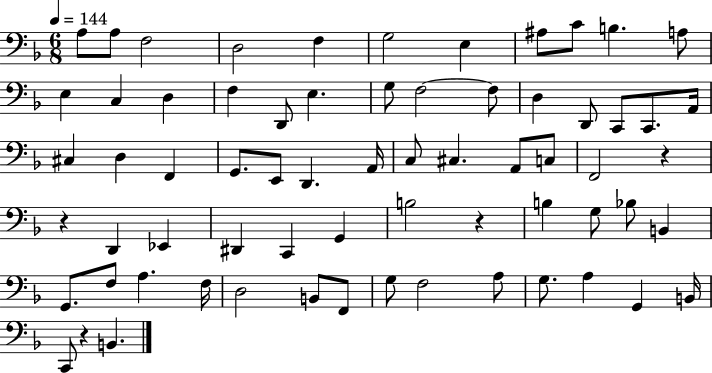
{
  \clef bass
  \numericTimeSignature
  \time 6/8
  \key f \major
  \tempo 4 = 144
  a8 a8 f2 | d2 f4 | g2 e4 | ais8 c'8 b4. a8 | \break e4 c4 d4 | f4 d,8 e4. | g8 f2~ f8 | d4 d,8 c,8 c,8. a,16 | \break cis4 d4 f,4 | g,8. e,8 d,4. a,16 | c8 cis4. a,8 c8 | f,2 r4 | \break r4 d,4 ees,4 | dis,4 c,4 g,4 | b2 r4 | b4 g8 bes8 b,4 | \break g,8. f8 a4. f16 | d2 b,8 f,8 | g8 f2 a8 | g8. a4 g,4 b,16 | \break c,8 r4 b,4. | \bar "|."
}